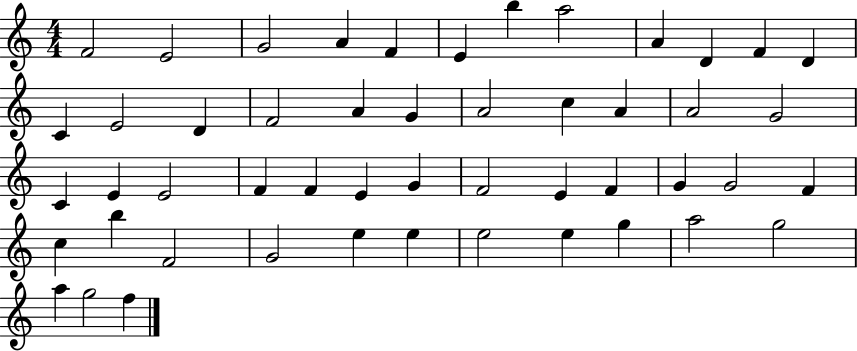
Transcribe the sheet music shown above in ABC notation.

X:1
T:
M:4/4
L:1/8
K:C
F4 E4 | G4 A2 F2 | E2 b2 a4 | A2 D2 F2 D2 |
C2 E4 D2 | F4 A2 G2 | A4 c2 A2 | A4 G4 |
C2 E2 E4 | F2 F2 E2 G2 | F4 E2 F2 | G2 G4 F2 |
c2 b2 F4 | G4 e2 e2 | e4 e2 g2 | a4 g4 |
a2 g4 f2 |]